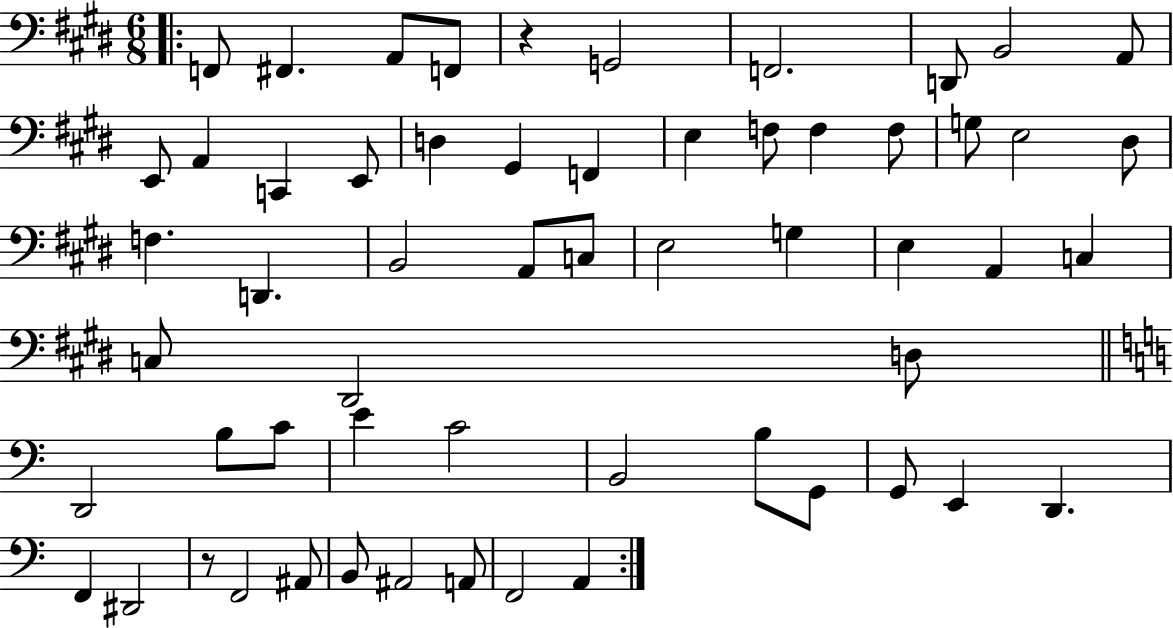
F2/e F#2/q. A2/e F2/e R/q G2/h F2/h. D2/e B2/h A2/e E2/e A2/q C2/q E2/e D3/q G#2/q F2/q E3/q F3/e F3/q F3/e G3/e E3/h D#3/e F3/q. D2/q. B2/h A2/e C3/e E3/h G3/q E3/q A2/q C3/q C3/e D#2/h D3/e D2/h B3/e C4/e E4/q C4/h B2/h B3/e G2/e G2/e E2/q D2/q. F2/q D#2/h R/e F2/h A#2/e B2/e A#2/h A2/e F2/h A2/q